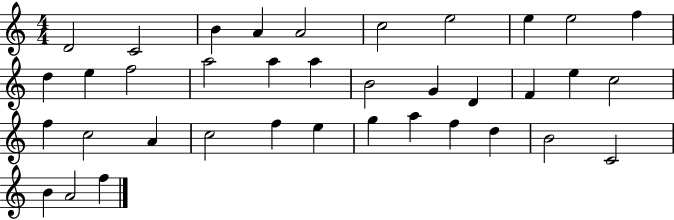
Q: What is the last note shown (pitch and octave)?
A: F5